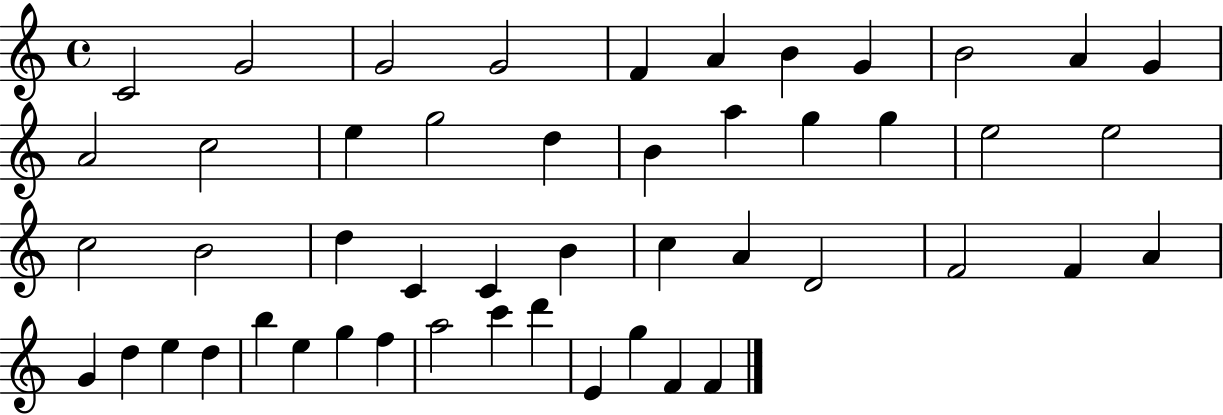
C4/h G4/h G4/h G4/h F4/q A4/q B4/q G4/q B4/h A4/q G4/q A4/h C5/h E5/q G5/h D5/q B4/q A5/q G5/q G5/q E5/h E5/h C5/h B4/h D5/q C4/q C4/q B4/q C5/q A4/q D4/h F4/h F4/q A4/q G4/q D5/q E5/q D5/q B5/q E5/q G5/q F5/q A5/h C6/q D6/q E4/q G5/q F4/q F4/q